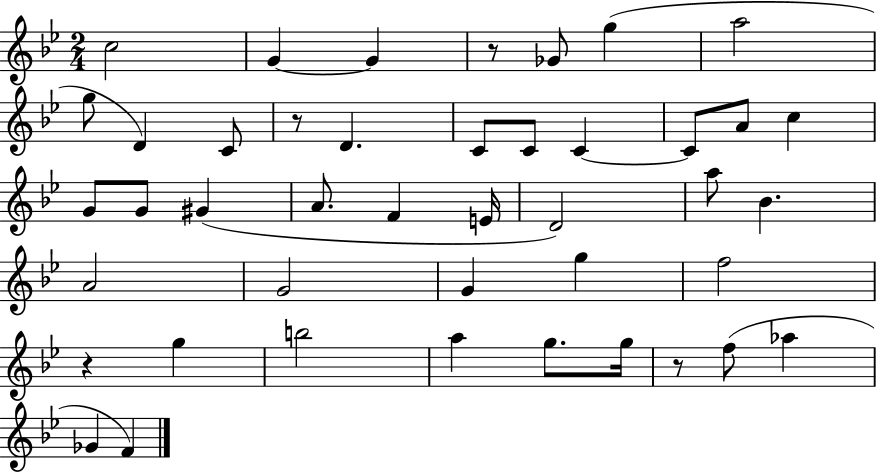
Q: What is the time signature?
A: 2/4